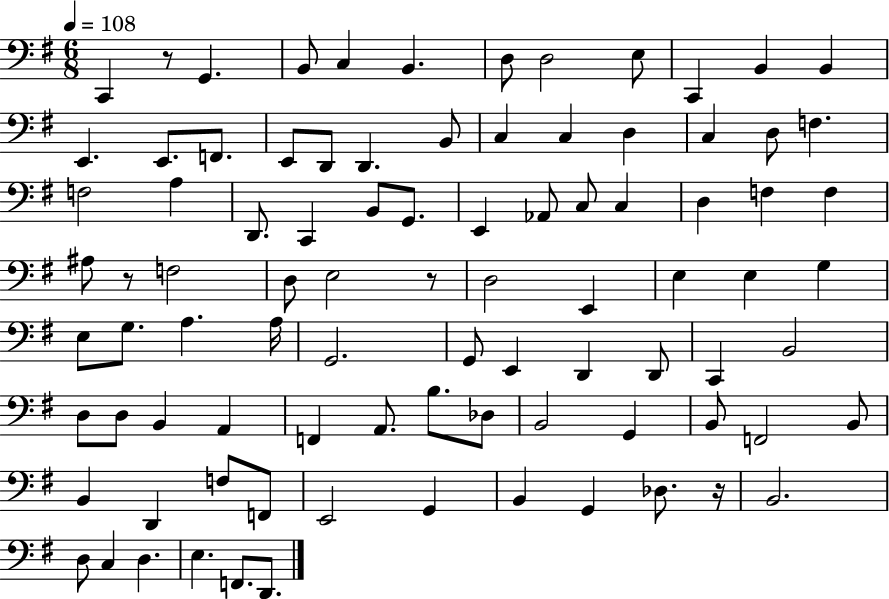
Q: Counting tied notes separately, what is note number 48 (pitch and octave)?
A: G3